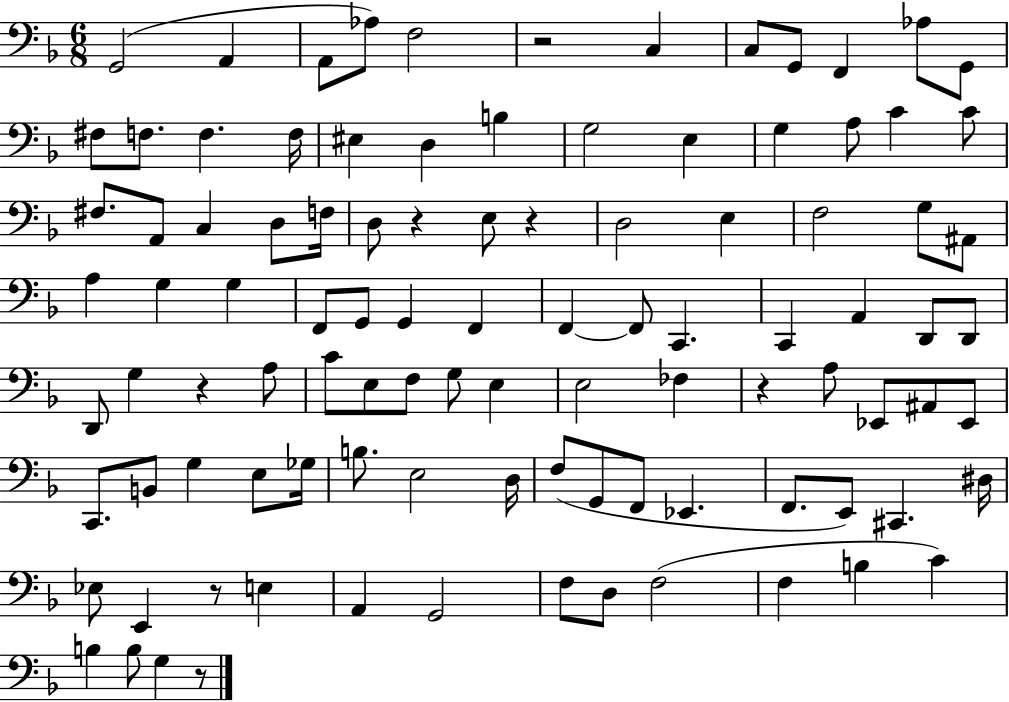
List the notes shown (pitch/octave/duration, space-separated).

G2/h A2/q A2/e Ab3/e F3/h R/h C3/q C3/e G2/e F2/q Ab3/e G2/e F#3/e F3/e. F3/q. F3/s E#3/q D3/q B3/q G3/h E3/q G3/q A3/e C4/q C4/e F#3/e. A2/e C3/q D3/e F3/s D3/e R/q E3/e R/q D3/h E3/q F3/h G3/e A#2/e A3/q G3/q G3/q F2/e G2/e G2/q F2/q F2/q F2/e C2/q. C2/q A2/q D2/e D2/e D2/e G3/q R/q A3/e C4/e E3/e F3/e G3/e E3/q E3/h Fb3/q R/q A3/e Eb2/e A#2/e Eb2/e C2/e. B2/e G3/q E3/e Gb3/s B3/e. E3/h D3/s F3/e G2/e F2/e Eb2/q. F2/e. E2/e C#2/q. D#3/s Eb3/e E2/q R/e E3/q A2/q G2/h F3/e D3/e F3/h F3/q B3/q C4/q B3/q B3/e G3/q R/e